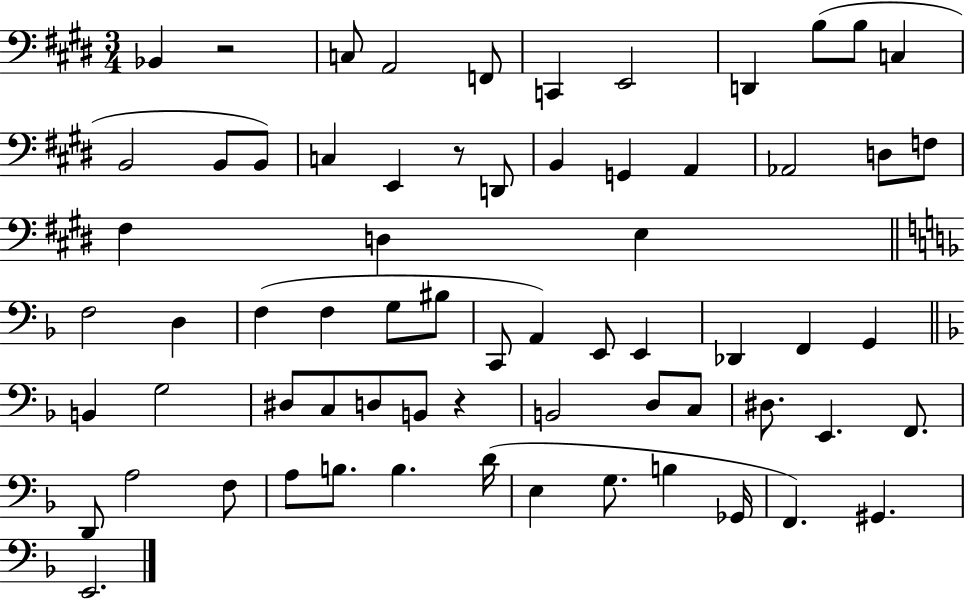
{
  \clef bass
  \numericTimeSignature
  \time 3/4
  \key e \major
  bes,4 r2 | c8 a,2 f,8 | c,4 e,2 | d,4 b8( b8 c4 | \break b,2 b,8 b,8) | c4 e,4 r8 d,8 | b,4 g,4 a,4 | aes,2 d8 f8 | \break fis4 d4 e4 | \bar "||" \break \key d \minor f2 d4 | f4( f4 g8 bis8 | c,8 a,4) e,8 e,4 | des,4 f,4 g,4 | \break \bar "||" \break \key f \major b,4 g2 | dis8 c8 d8 b,8 r4 | b,2 d8 c8 | dis8. e,4. f,8. | \break d,8 a2 f8 | a8 b8. b4. d'16( | e4 g8. b4 ges,16 | f,4.) gis,4. | \break e,2. | \bar "|."
}